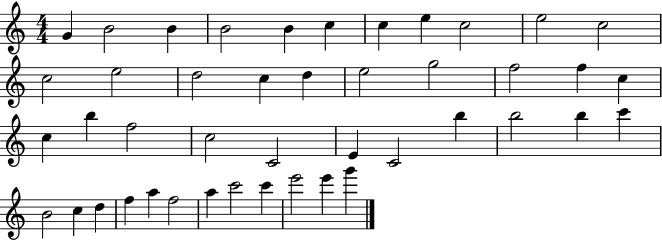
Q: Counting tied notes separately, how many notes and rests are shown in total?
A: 44